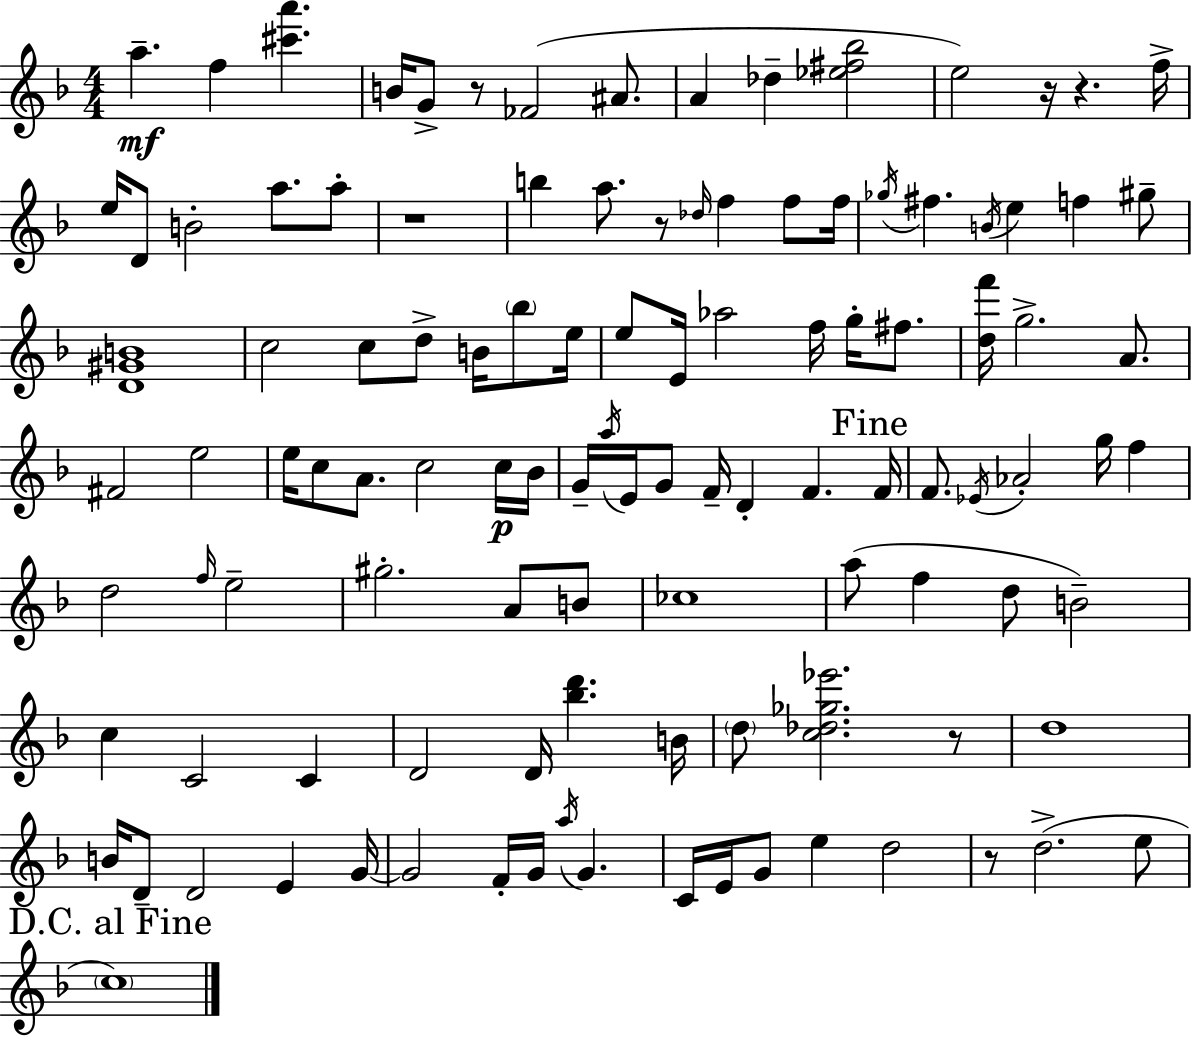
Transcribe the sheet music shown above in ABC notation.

X:1
T:
M:4/4
L:1/8
K:Dm
!mf!!tenuto!a3 f2 [^c'a']3 | =B/2 !accent!G z (_F4 ^A3/2 | A2 !tenuto!_d2 [_e^fb]4 | e4) z/2 z3 !accent!f/2 |
e/2 D .=B4 a3/2 .a | z8 | =b2 a3/2 z {_d/2} f2 f f/2 | {/_g/2} ^f3 {/=B/2} e2 =f2 !tenuto!^g |
[D^G=B]8 | c4 c !accent!d =B/2 _b e/2 | e E/2 _a4 f/2 .g/2 ^f3/2 | [df']/2 !accent!g6 A3/2 |
^F4 e4 | e/2 c A3/2 c4 !p!c/2 B/2 | !tenuto!G/2 {/a/2} E/2 G !tenuto!F/2 .D2 F3 F/2 "^Fine"| F3/2 {/_E/2} ._A4 g/2 f2 |
d4 {f/2} !tenuto!e4 | .^g6 A =B | _c8 | (a f2 d !tenuto!=B4) |
c2 C4 C2 | D4 D/2 [bd']3 =B/2 | d [c_d_g_e']6 z | d8 |
=B/2 !tenuto!D D4 E2 G/2- | G4 .F/2 G/2 {/a/2} G3 | C/2 E/2 G e2 d4 | z (!accent!d6 e |
c8) "^D.C. al Fine"|]